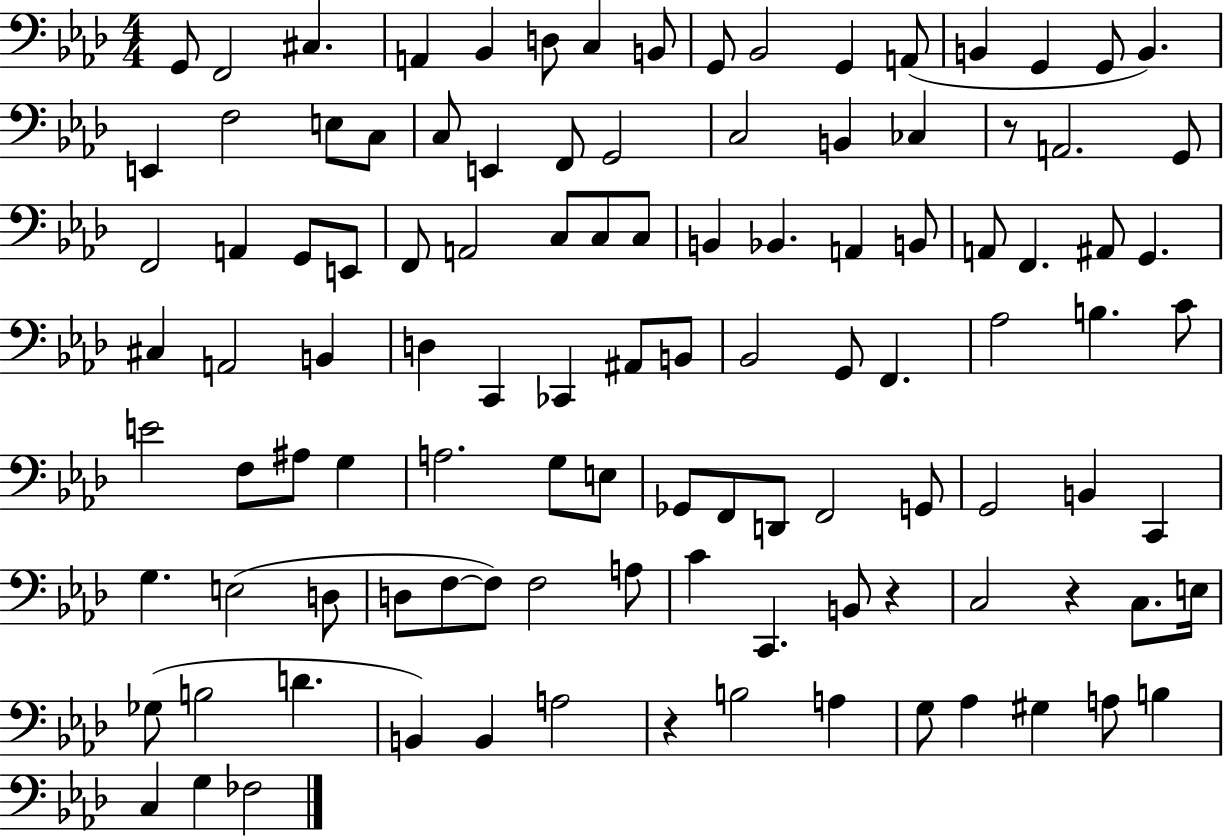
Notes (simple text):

G2/e F2/h C#3/q. A2/q Bb2/q D3/e C3/q B2/e G2/e Bb2/h G2/q A2/e B2/q G2/q G2/e B2/q. E2/q F3/h E3/e C3/e C3/e E2/q F2/e G2/h C3/h B2/q Cb3/q R/e A2/h. G2/e F2/h A2/q G2/e E2/e F2/e A2/h C3/e C3/e C3/e B2/q Bb2/q. A2/q B2/e A2/e F2/q. A#2/e G2/q. C#3/q A2/h B2/q D3/q C2/q Cb2/q A#2/e B2/e Bb2/h G2/e F2/q. Ab3/h B3/q. C4/e E4/h F3/e A#3/e G3/q A3/h. G3/e E3/e Gb2/e F2/e D2/e F2/h G2/e G2/h B2/q C2/q G3/q. E3/h D3/e D3/e F3/e F3/e F3/h A3/e C4/q C2/q. B2/e R/q C3/h R/q C3/e. E3/s Gb3/e B3/h D4/q. B2/q B2/q A3/h R/q B3/h A3/q G3/e Ab3/q G#3/q A3/e B3/q C3/q G3/q Fb3/h